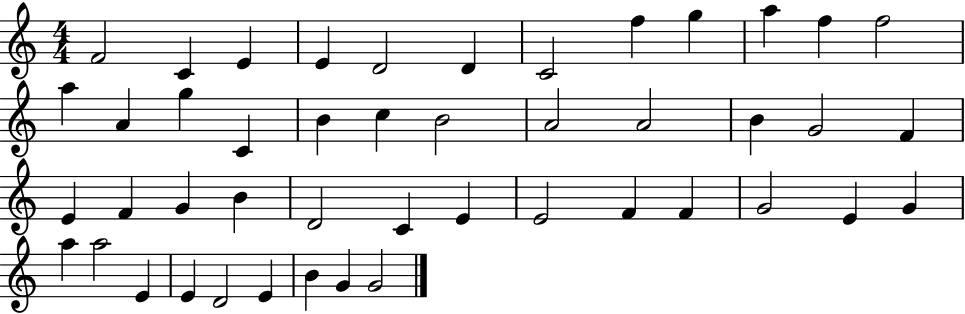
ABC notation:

X:1
T:
M:4/4
L:1/8
K:C
F4 C2 E2 | E2 D4 D2 | C4 f2 g2 | a2 f2 f4 |
a2 A2 g2 C2 | B2 c2 B4 | A4 A4 | B2 G4 F2 |
E2 F2 G2 B2 | D4 C2 E2 | E4 F2 F2 | G4 E2 G2 |
a2 a4 E2 | E2 D4 E2 | B2 G2 G4 |]